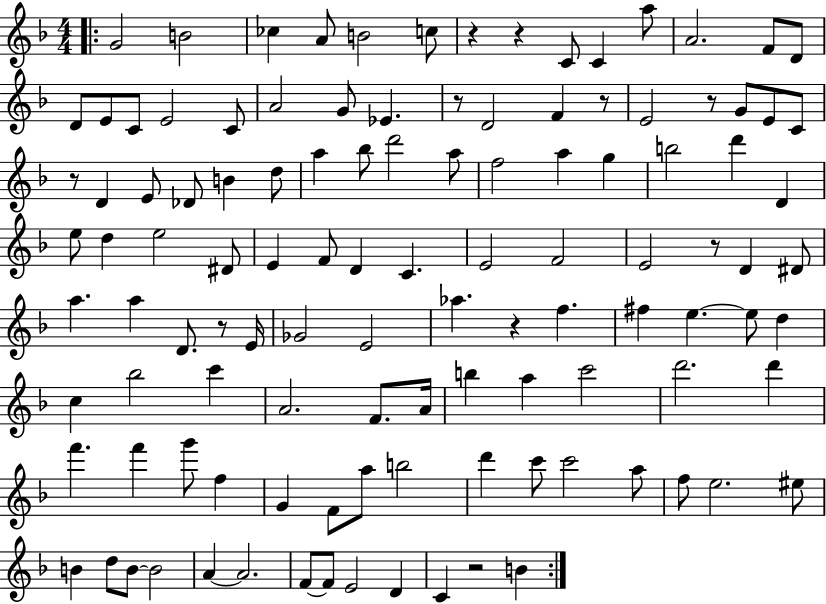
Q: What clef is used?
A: treble